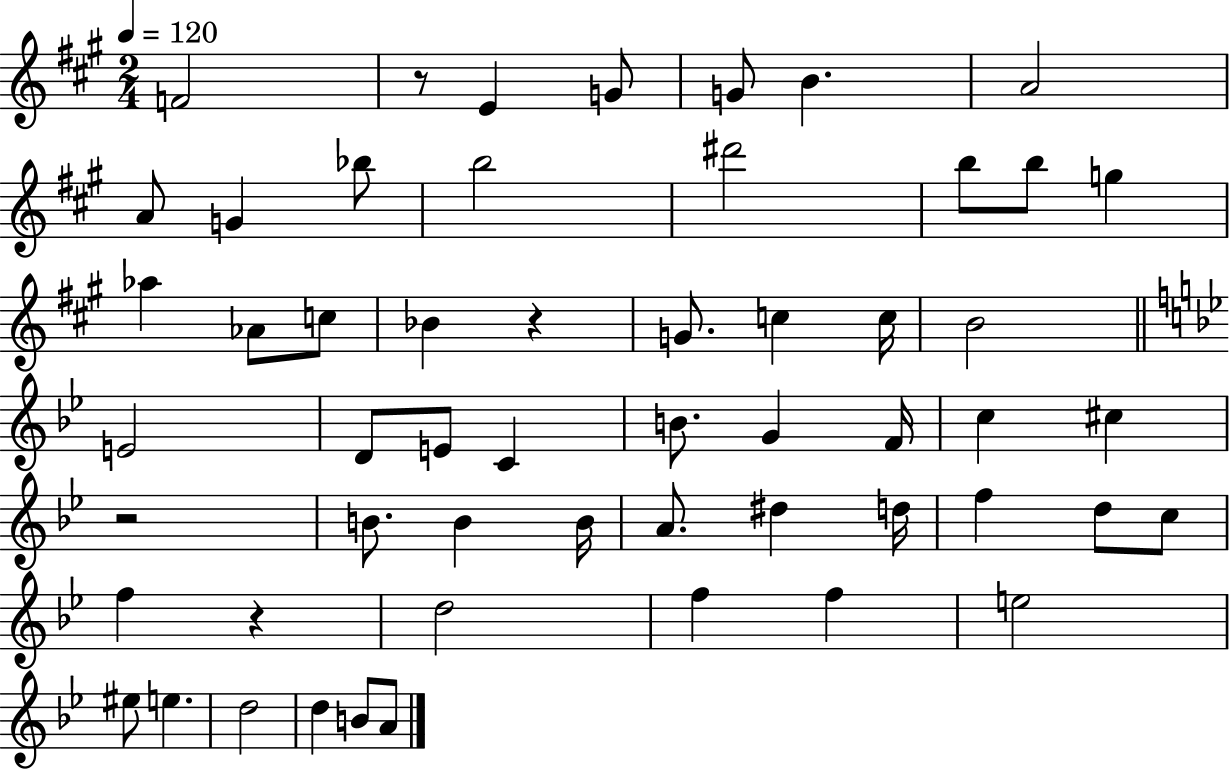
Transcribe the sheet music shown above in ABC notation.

X:1
T:
M:2/4
L:1/8
Q:1/4=120
K:A
=F4 | z E2 =G | =G B3 | A4 |
A =G2 _b | b4 | ^d'4 | b b =g2 |
_a2 _A =c | _B2 z2 | =G3/2 =c2 =c/2 | B4 ||
K:Gm
=E4 | D =E C2 | =B3/2 G2 F/2 | c2 ^c2 |
z4 | =B3/2 =B2 =B/2 | A3/2 ^d2 =d/2 | f2 d c |
f2 z2 | d4 | f2 f2 | =e4 |
^e =e3 | d4 | d2 =B A |]